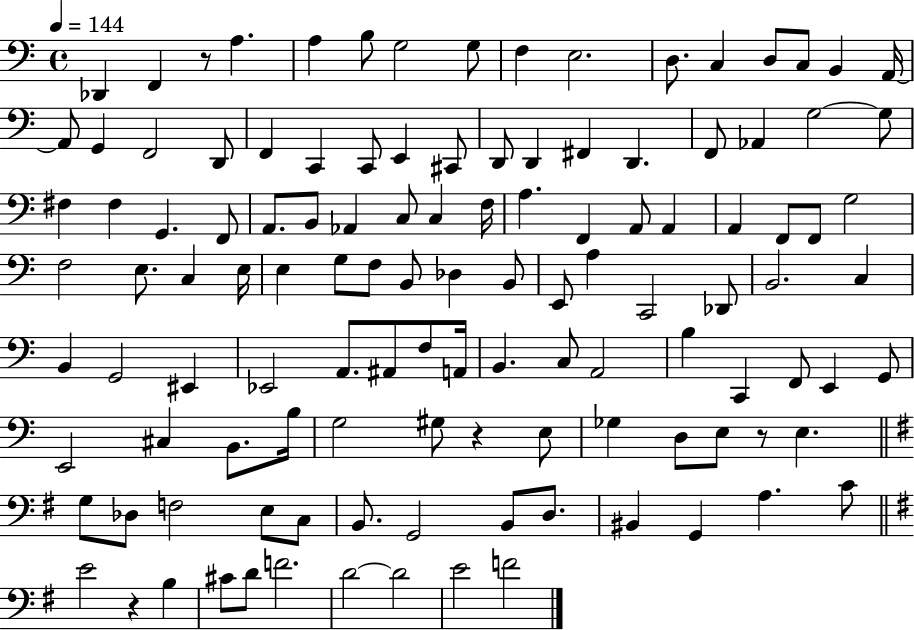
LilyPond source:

{
  \clef bass
  \time 4/4
  \defaultTimeSignature
  \key c \major
  \tempo 4 = 144
  des,4 f,4 r8 a4. | a4 b8 g2 g8 | f4 e2. | d8. c4 d8 c8 b,4 a,16~ | \break a,8 g,4 f,2 d,8 | f,4 c,4 c,8 e,4 cis,8 | d,8 d,4 fis,4 d,4. | f,8 aes,4 g2~ g8 | \break fis4 fis4 g,4. f,8 | a,8. b,8 aes,4 c8 c4 f16 | a4. f,4 a,8 a,4 | a,4 f,8 f,8 g2 | \break f2 e8. c4 e16 | e4 g8 f8 b,8 des4 b,8 | e,8 a4 c,2 des,8 | b,2. c4 | \break b,4 g,2 eis,4 | ees,2 a,8. ais,8 f8 a,16 | b,4. c8 a,2 | b4 c,4 f,8 e,4 g,8 | \break e,2 cis4 b,8. b16 | g2 gis8 r4 e8 | ges4 d8 e8 r8 e4. | \bar "||" \break \key g \major g8 des8 f2 e8 c8 | b,8. g,2 b,8 d8. | bis,4 g,4 a4. c'8 | \bar "||" \break \key e \minor e'2 r4 b4 | cis'8 d'8 f'2. | d'2~ d'2 | e'2 f'2 | \break \bar "|."
}